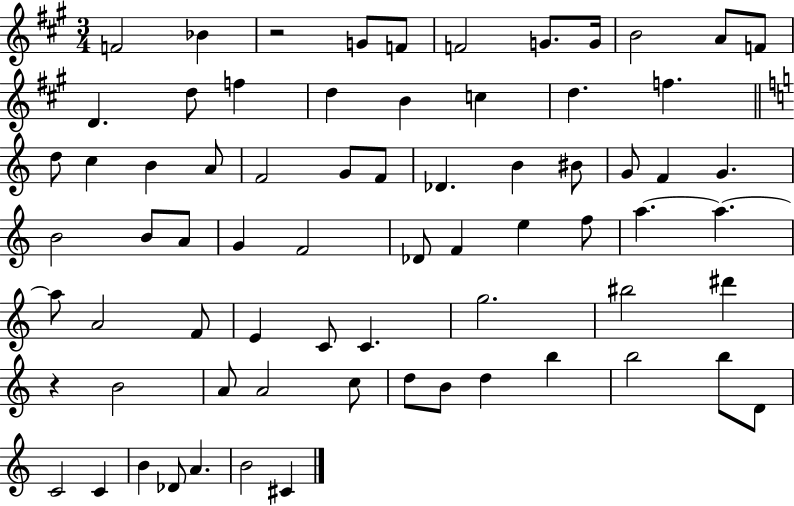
F4/h Bb4/q R/h G4/e F4/e F4/h G4/e. G4/s B4/h A4/e F4/e D4/q. D5/e F5/q D5/q B4/q C5/q D5/q. F5/q. D5/e C5/q B4/q A4/e F4/h G4/e F4/e Db4/q. B4/q B#4/e G4/e F4/q G4/q. B4/h B4/e A4/e G4/q F4/h Db4/e F4/q E5/q F5/e A5/q. A5/q. A5/e A4/h F4/e E4/q C4/e C4/q. G5/h. B#5/h D#6/q R/q B4/h A4/e A4/h C5/e D5/e B4/e D5/q B5/q B5/h B5/e D4/e C4/h C4/q B4/q Db4/e A4/q. B4/h C#4/q